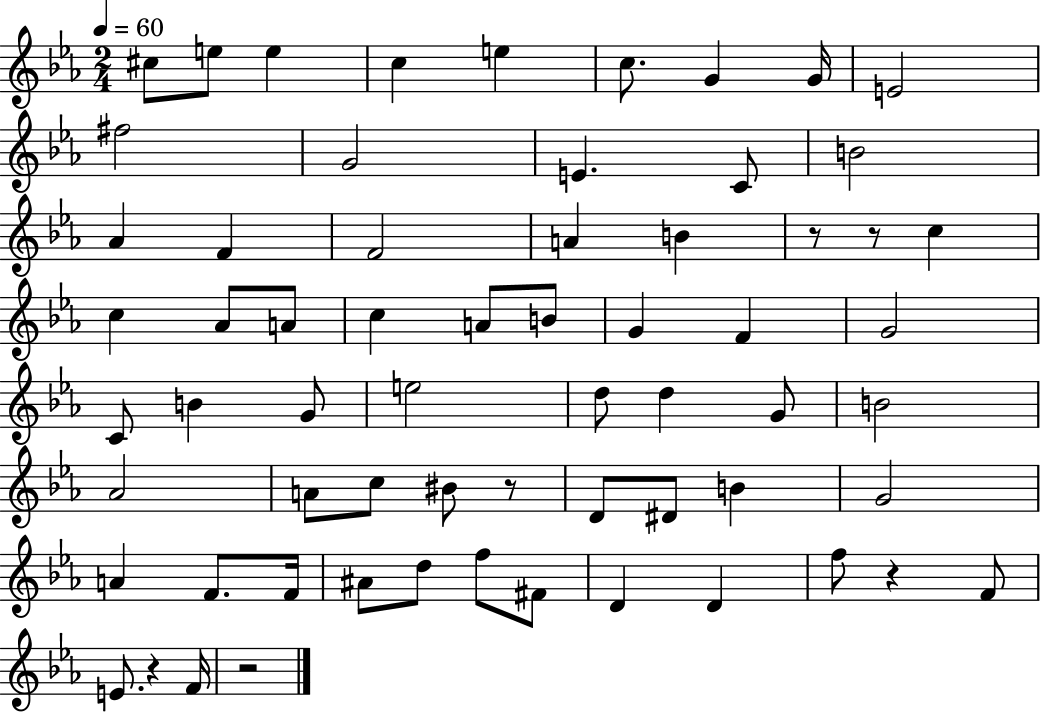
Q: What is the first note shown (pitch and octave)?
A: C#5